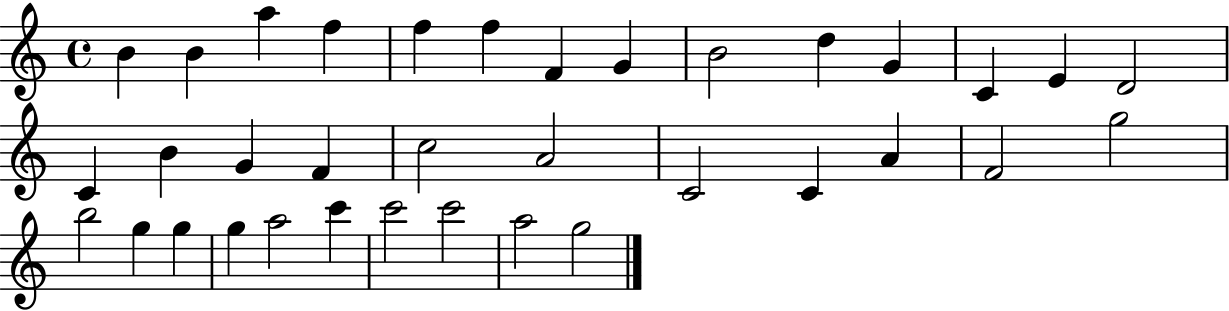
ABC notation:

X:1
T:
M:C
L:1/8
K:C
B2 B2 a2 f2 | f2 f2 F2 G2 | B4 d2 G2 | C2 E2 D4 |
C2 B2 G2 F2 | c4 A4 | C4 C2 A2 | F4 g4 |
b4 g2 g2 | g2 a4 c'2 | c'4 c'4 | a4 g4 |]